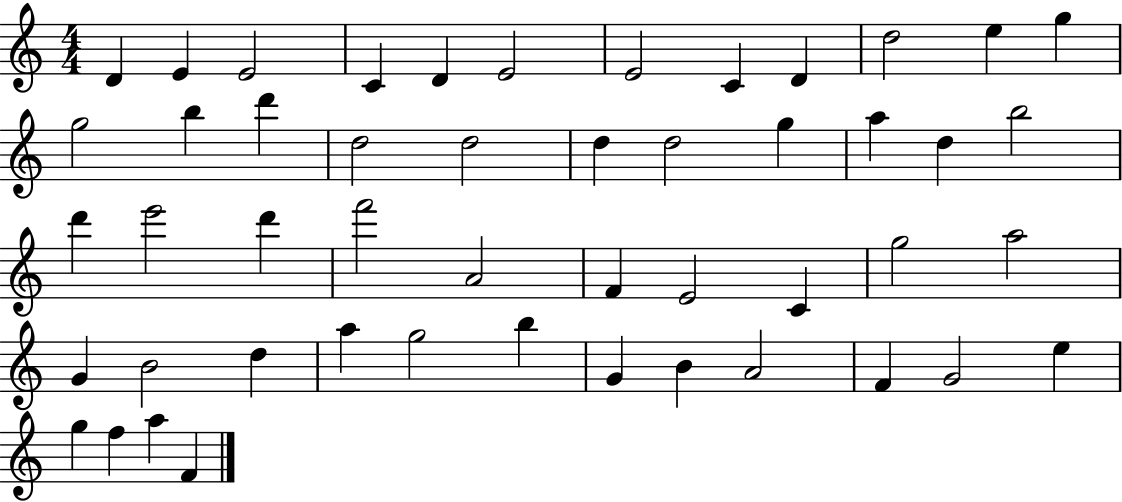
X:1
T:
M:4/4
L:1/8
K:C
D2 E2 E4 | C2 D2 E4 | E4 C2 D2 | d4 e2 g2 |
g4 b2 d'2 | d4 d4 | d2 d4 g2 | a2 d2 b4 |
d'2 e'4 d'2 | f'4 A4 | F2 E4 C2 | g4 a4 |
G2 B4 d2 | a2 g4 b2 | G2 B2 A4 | F2 G4 e2 |
g2 f2 a2 F2 |]